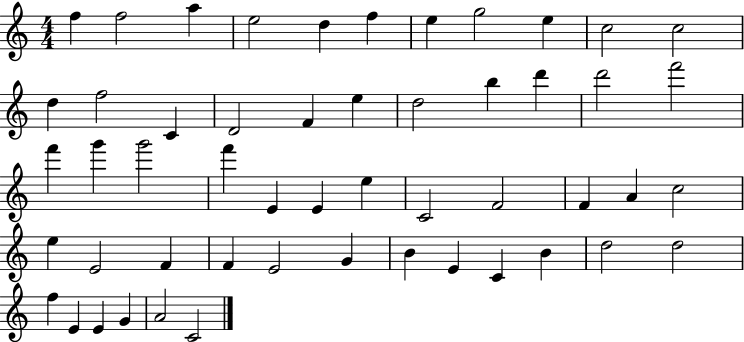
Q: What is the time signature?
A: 4/4